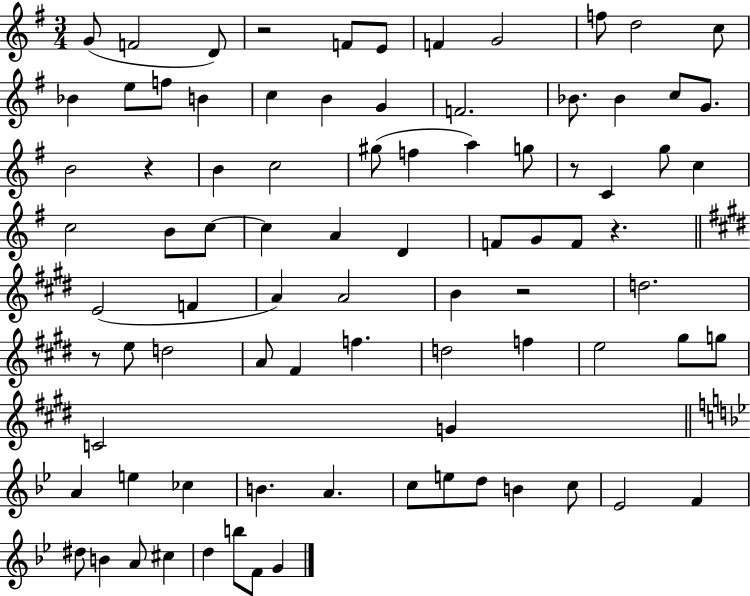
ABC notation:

X:1
T:
M:3/4
L:1/8
K:G
(G =F4 D) | z4 =F E | =F2 G4 | =f d4 c |
_B2 e =f =B2 | c2 B2 G2 | =F6 | _B3/2 _B2 c G3/2 |
B4 z2 | B2 c4 | (^g =f2 a2) =g | z C2 g c2 |
c4 B c- | c2 A2 D2 | =F G =F z3 ||
K:E
(E4 =F2 | A2) A4 | B2 z4 | =d6 |
z e =d4 | A F2 =f3 | =d4 =f2 | e4 g =g |
=C4 =G2 ||
K:Gm
A2 =e2 _c2 | =B3 A3 | c =e d =B2 c | E4 F2 |
^d =B2 A ^c2 | d2 =b F G2 |]